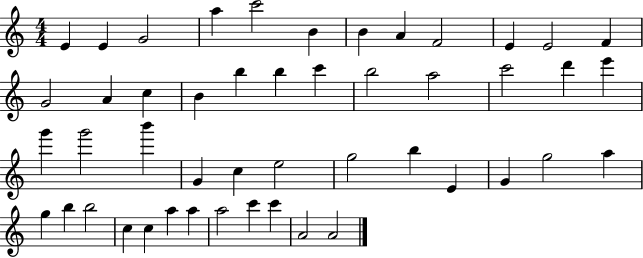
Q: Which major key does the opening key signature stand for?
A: C major